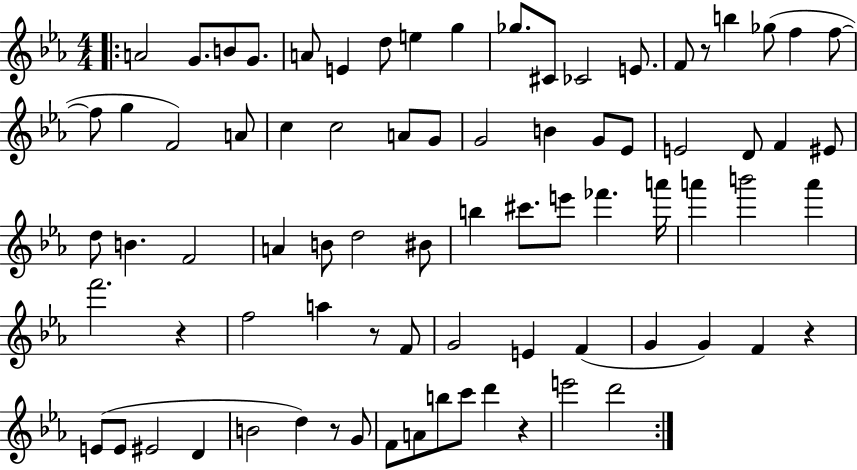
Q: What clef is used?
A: treble